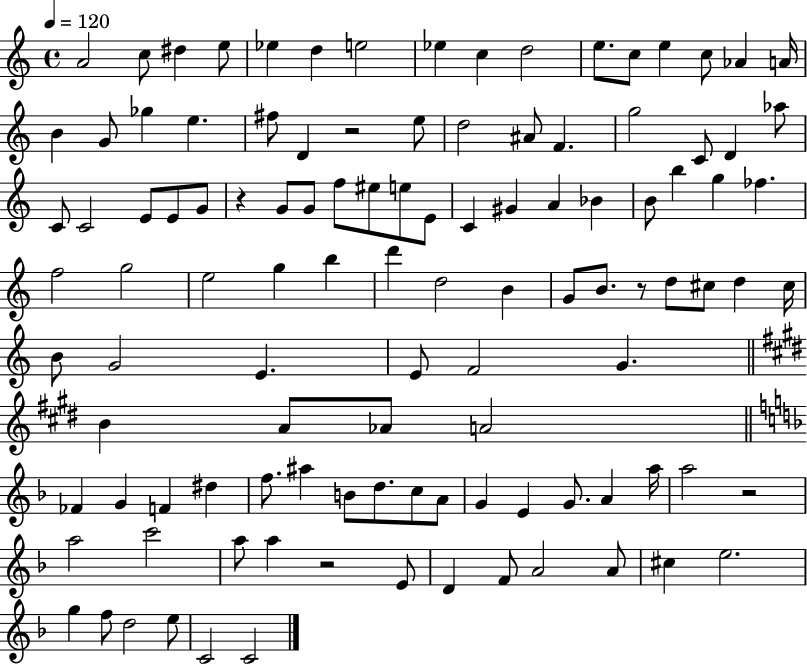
A4/h C5/e D#5/q E5/e Eb5/q D5/q E5/h Eb5/q C5/q D5/h E5/e. C5/e E5/q C5/e Ab4/q A4/s B4/q G4/e Gb5/q E5/q. F#5/e D4/q R/h E5/e D5/h A#4/e F4/q. G5/h C4/e D4/q Ab5/e C4/e C4/h E4/e E4/e G4/e R/q G4/e G4/e F5/e E#5/e E5/e E4/e C4/q G#4/q A4/q Bb4/q B4/e B5/q G5/q Fb5/q. F5/h G5/h E5/h G5/q B5/q D6/q D5/h B4/q G4/e B4/e. R/e D5/e C#5/e D5/q C#5/s B4/e G4/h E4/q. E4/e F4/h G4/q. B4/q A4/e Ab4/e A4/h Fb4/q G4/q F4/q D#5/q F5/e. A#5/q B4/e D5/e. C5/e A4/e G4/q E4/q G4/e. A4/q A5/s A5/h R/h A5/h C6/h A5/e A5/q R/h E4/e D4/q F4/e A4/h A4/e C#5/q E5/h. G5/q F5/e D5/h E5/e C4/h C4/h